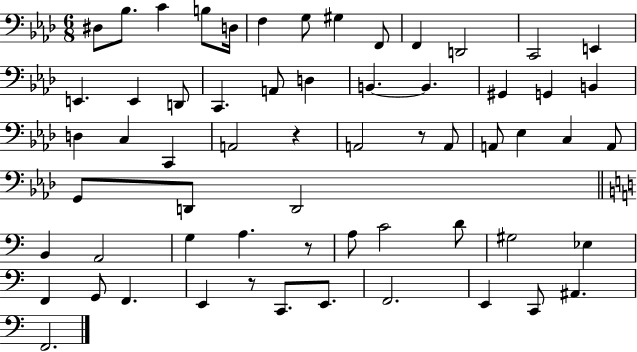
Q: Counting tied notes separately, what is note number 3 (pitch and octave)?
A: C4